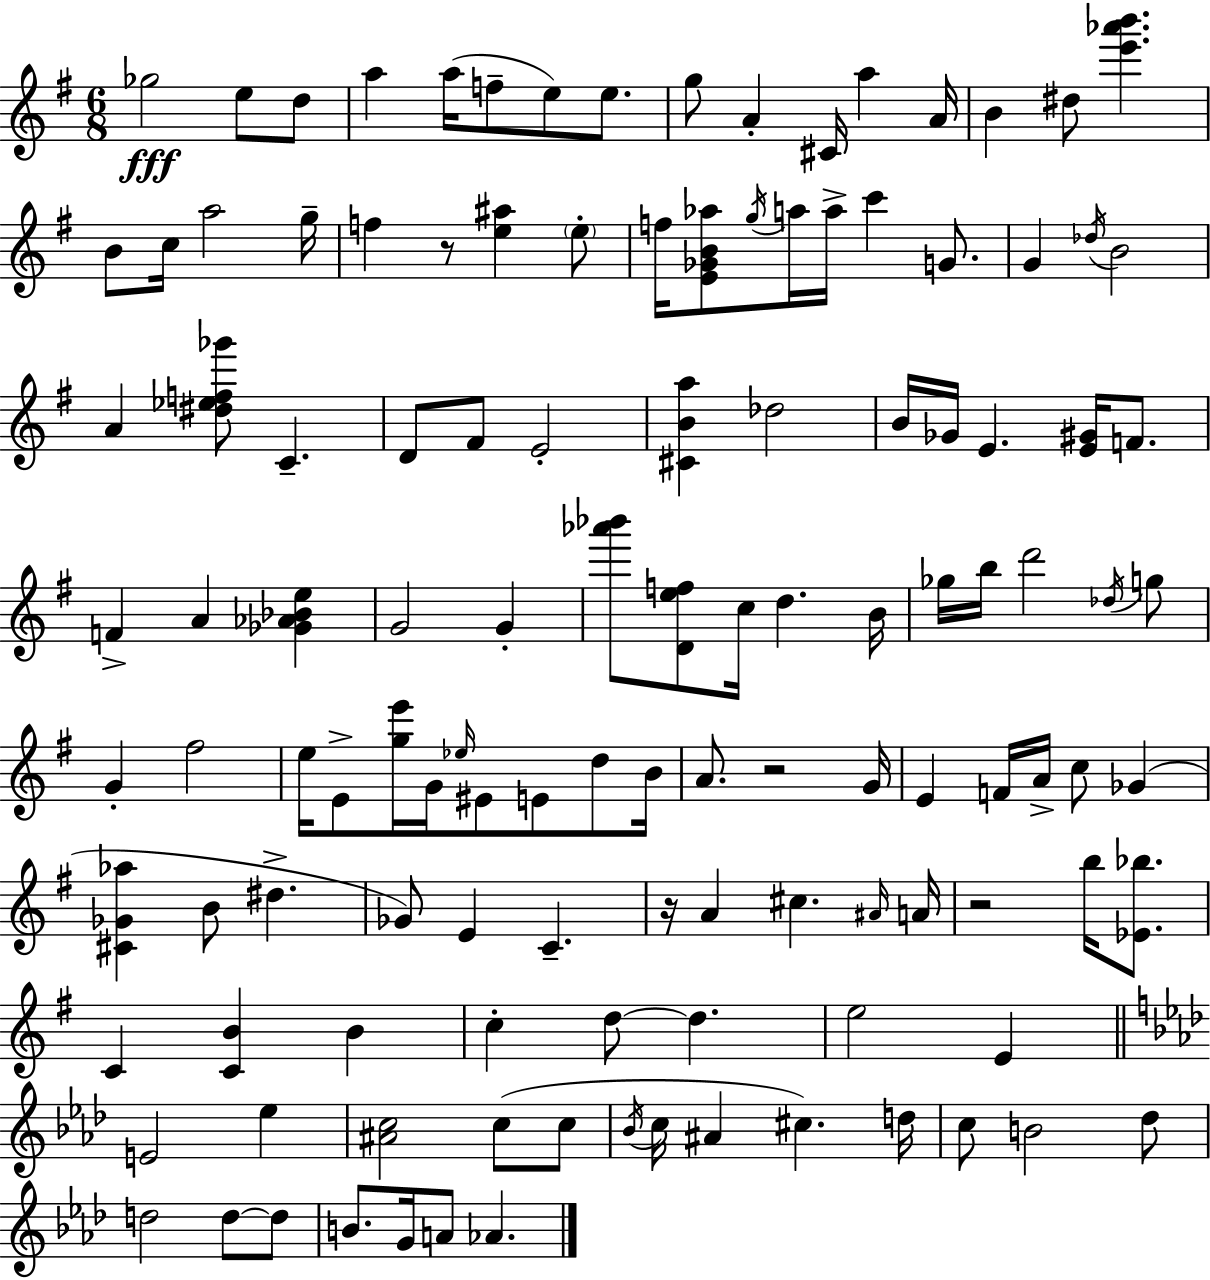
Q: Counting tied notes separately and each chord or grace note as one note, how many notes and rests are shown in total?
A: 123